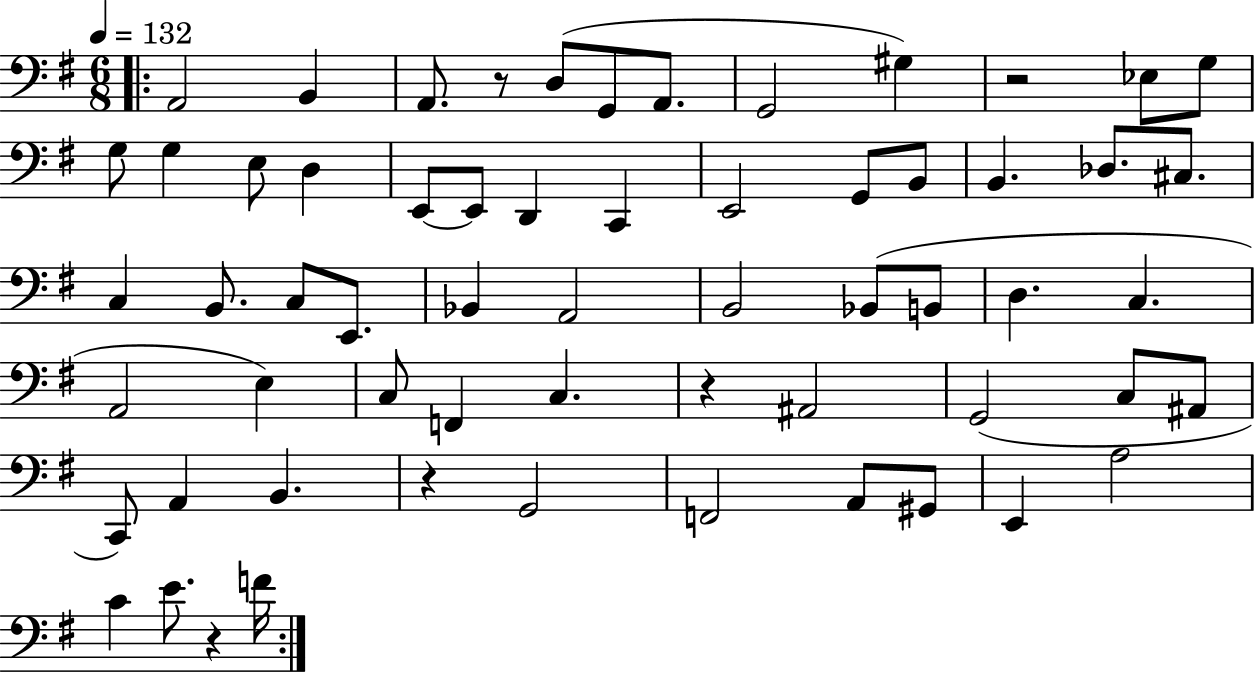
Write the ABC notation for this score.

X:1
T:
M:6/8
L:1/8
Q:1/4=132
K:G clef=bass
|: A,,4 B,,2 | A,,3/2 z (D, G,, A,,3/2 | G,,4 ^G,2) | z4 _E, G, |
G, G,2 E, D,2 | E,,- E,, D,,2 C,,2 | E,,4 G,, B,, | B,,3 _D,3/2 ^C,3/2 |
C,2 B,,3/2 C, E,,3/2 | _B,,2 A,,4 | B,,4 (_B,, =B,, | D,3 C,3 |
A,,4 E,2) | C, =F,,2 C,3 | z2 ^A,,4 | (G,,4 C, ^A,, |
C,,) A,,2 B,,3 | z2 G,,4 | =F,,4 A,, ^G,, | E,,2 A,4 |
C2 E3/2 z2 =F/2 :|